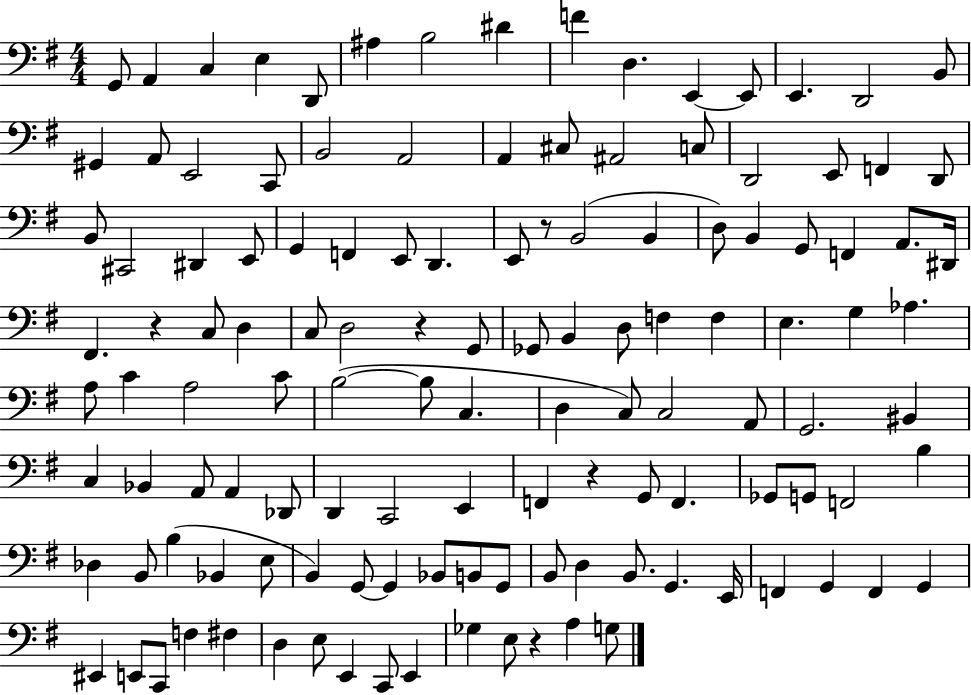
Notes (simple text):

G2/e A2/q C3/q E3/q D2/e A#3/q B3/h D#4/q F4/q D3/q. E2/q E2/e E2/q. D2/h B2/e G#2/q A2/e E2/h C2/e B2/h A2/h A2/q C#3/e A#2/h C3/e D2/h E2/e F2/q D2/e B2/e C#2/h D#2/q E2/e G2/q F2/q E2/e D2/q. E2/e R/e B2/h B2/q D3/e B2/q G2/e F2/q A2/e. D#2/s F#2/q. R/q C3/e D3/q C3/e D3/h R/q G2/e Gb2/e B2/q D3/e F3/q F3/q E3/q. G3/q Ab3/q. A3/e C4/q A3/h C4/e B3/h B3/e C3/q. D3/q C3/e C3/h A2/e G2/h. B#2/q C3/q Bb2/q A2/e A2/q Db2/e D2/q C2/h E2/q F2/q R/q G2/e F2/q. Gb2/e G2/e F2/h B3/q Db3/q B2/e B3/q Bb2/q E3/e B2/q G2/e G2/q Bb2/e B2/e G2/e B2/e D3/q B2/e. G2/q. E2/s F2/q G2/q F2/q G2/q E#2/q E2/e C2/e F3/q F#3/q D3/q E3/e E2/q C2/e E2/q Gb3/q E3/e R/q A3/q G3/e